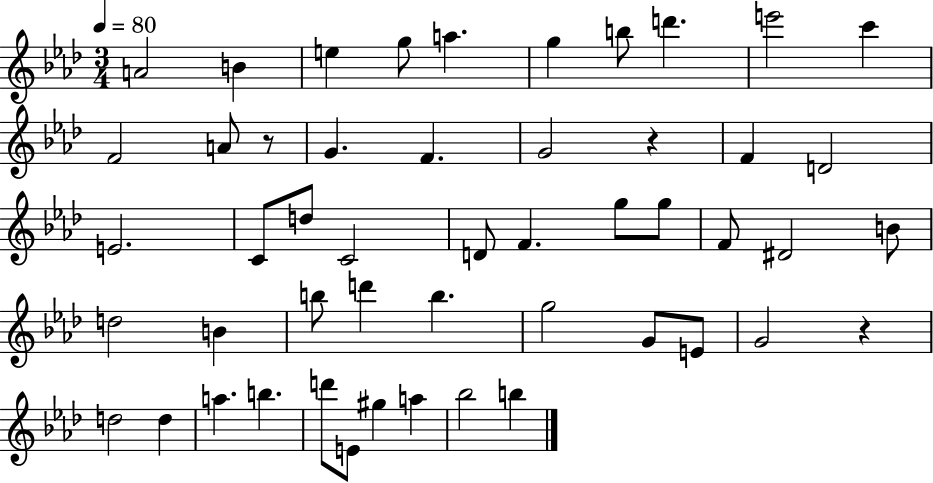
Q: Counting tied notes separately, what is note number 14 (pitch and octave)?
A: F4